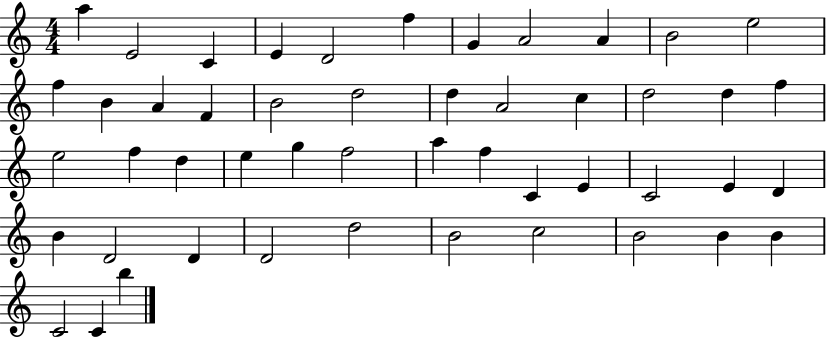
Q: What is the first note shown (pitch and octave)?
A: A5